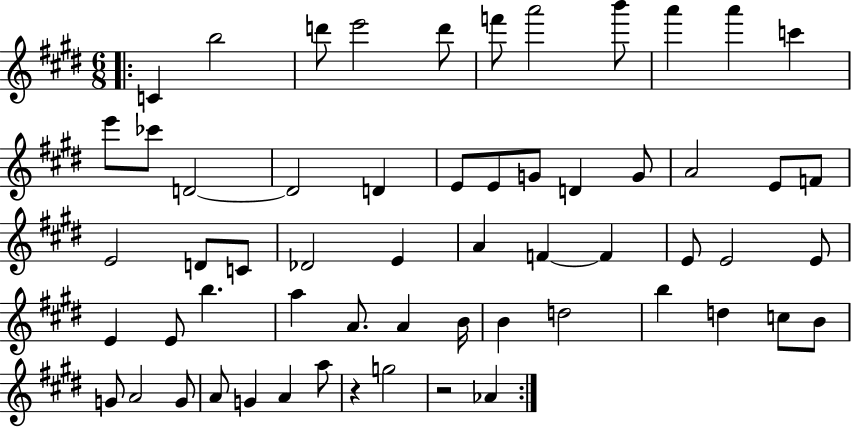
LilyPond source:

{
  \clef treble
  \numericTimeSignature
  \time 6/8
  \key e \major
  \repeat volta 2 { \bar ".|:" c'4 b''2 | d'''8 e'''2 d'''8 | f'''8 a'''2 b'''8 | a'''4 a'''4 c'''4 | \break e'''8 ces'''8 d'2~ | d'2 d'4 | e'8 e'8 g'8 d'4 g'8 | a'2 e'8 f'8 | \break e'2 d'8 c'8 | des'2 e'4 | a'4 f'4~ f'4 | e'8 e'2 e'8 | \break e'4 e'8 b''4. | a''4 a'8. a'4 b'16 | b'4 d''2 | b''4 d''4 c''8 b'8 | \break g'8 a'2 g'8 | a'8 g'4 a'4 a''8 | r4 g''2 | r2 aes'4 | \break }
}